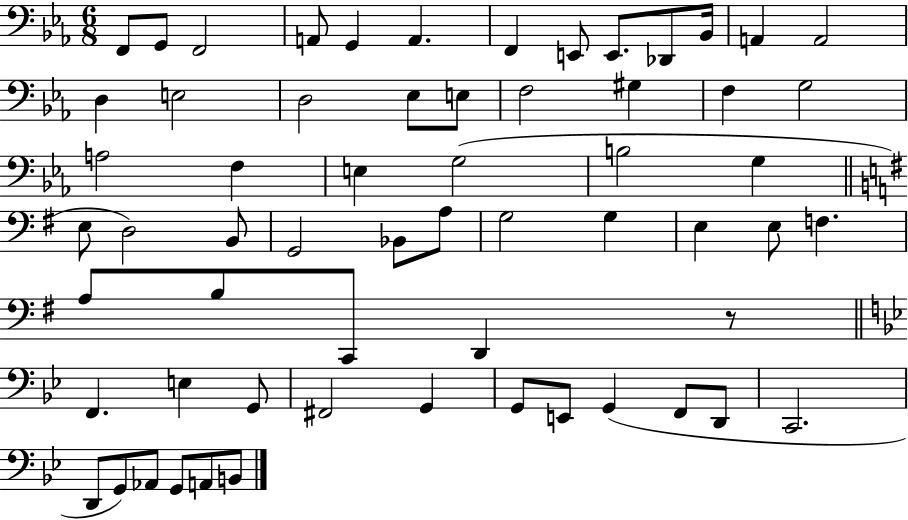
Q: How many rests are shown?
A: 1